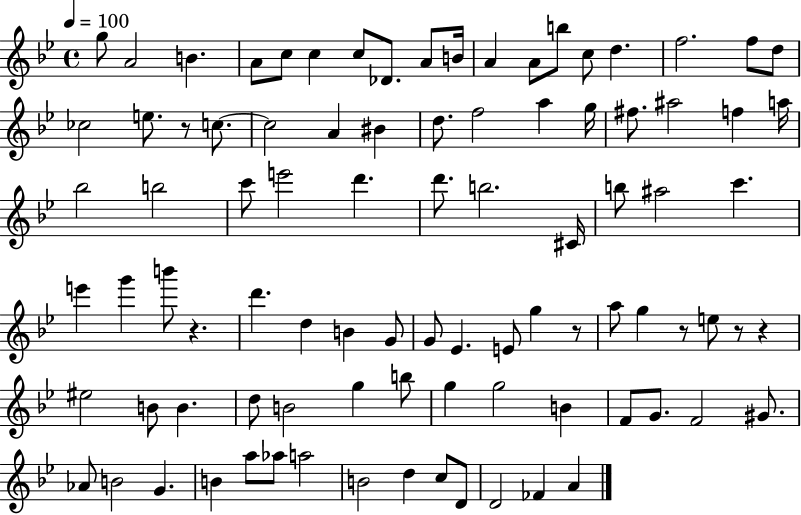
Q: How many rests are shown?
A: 6